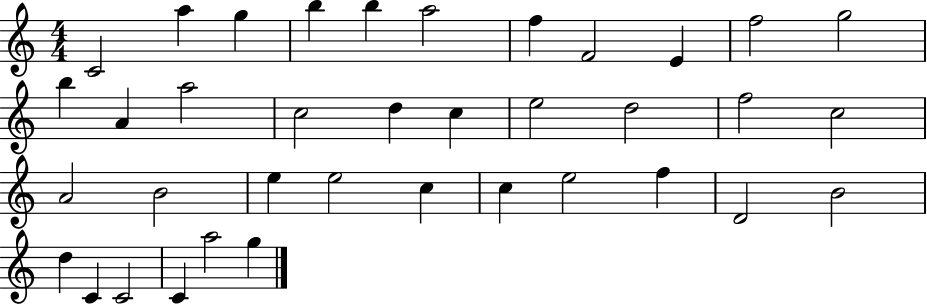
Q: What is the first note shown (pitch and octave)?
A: C4